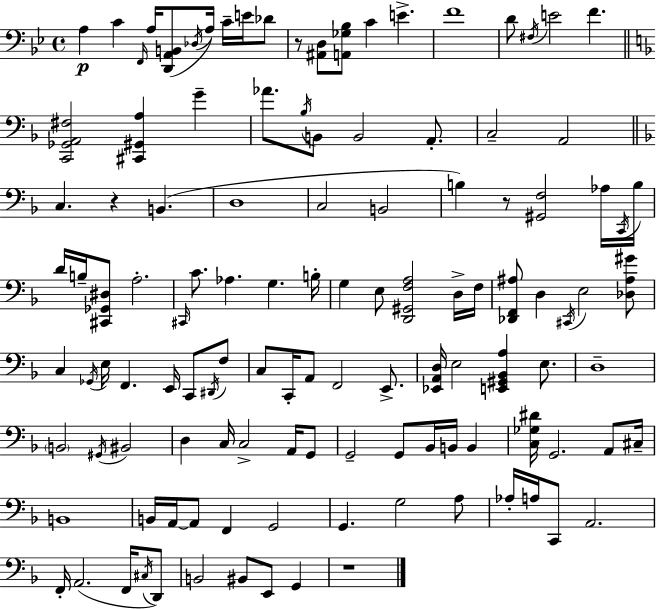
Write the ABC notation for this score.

X:1
T:
M:C
L:1/8
K:Bb clef=bass
!p!A,2 C2 {F,,/2} A,/2 ([D,,A,,=B,,] {/_D,/2} A,/2) !tenuto!C/2 =E/2 _D | z [^A,,D,] [=A,,_G,B,] C2 !accent!=E3 | F8 | D {/^F,/2} =E4 =F3 ||
K:Dm clef=bass
[C,,_G,,A,,^F,]4 [^C,,^G,,A,]2 !tenuto!=G2 | _A3/2 {/B,/2} =B,, =B,,4 .=A,,3/2 | !tenuto!C,4 A,,4 ||
K:F clef=bass
C,3 z2 (=B,,3 | D,8 | C,4 =B,,4 | =B,2) z [^G,,F,]4 _A,/2 {/C,,/2} =B,/2 |
D/2 !tenuto!=B,/2 [^C,,_G,,^D,] .A,6 | {^C,,/2} =C3/2 _A,3 G,3 .=B,/2 | G,2 E, [D,,^G,,F,A,]4 !accent!D,/2 F,/2 | [_D,,F,,^A,] =D,2 {/^C,,/2} E,4 [_D,^A,^G] |
C,2 {/_G,,/2} E,/2 F,,3 E,,/2 C,, {/^D,,/2} F, | C, .C,,/2 A,, F,,4 !accent!E,,3/2 | [_E,,A,,D,]/2 =E,4 [=E,,^G,,B,,A,]2 =E,3/2 | !tenuto!D,8 |
=B,,4 {/^G,,/2} ^B,,4 | D,2 C,/2 !accent!C,4 A,,/2 G,, | !tenuto!G,,4 G,, B,,/2 =B,,/2 =B,,2 | [C,_G,^D]/2 =G,,6 A,, !tenuto!^C,/2 |
=B,,8 | =B,,/2 A,,/2- A,, F,,2 G,,4 | G,,3 G,4 A, | ._A,/2 =A,/2 C,, =A,,6 |
.F,,/2 (A,,6 F,,/2 {/^C,/2} D,,) | =B,,4 ^B,, E,, G,,2 | z8 |]